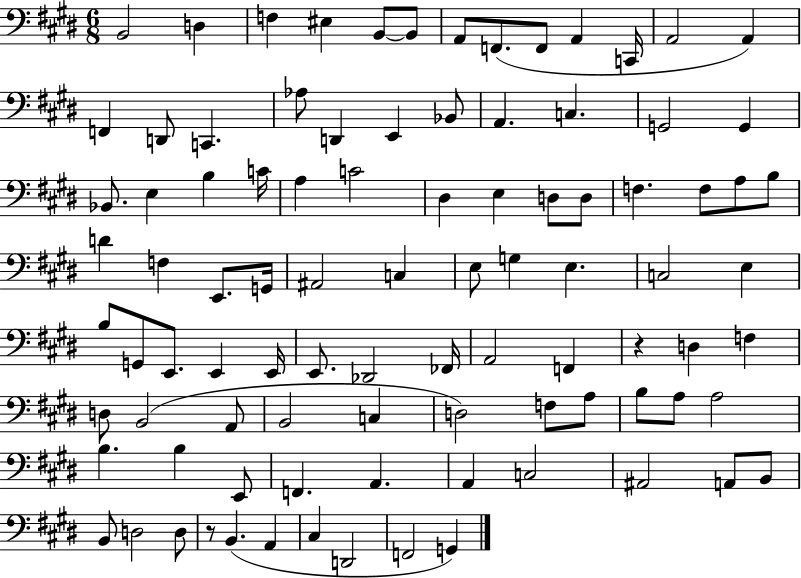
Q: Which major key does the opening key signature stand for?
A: E major